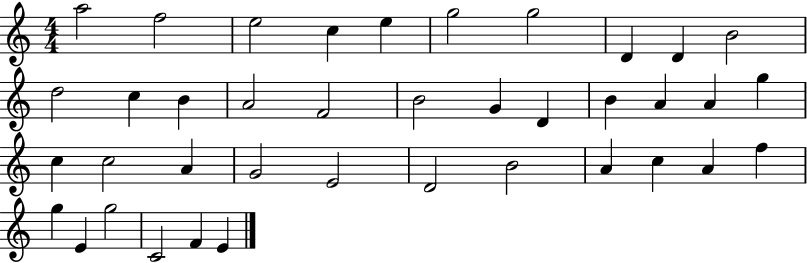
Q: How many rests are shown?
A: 0